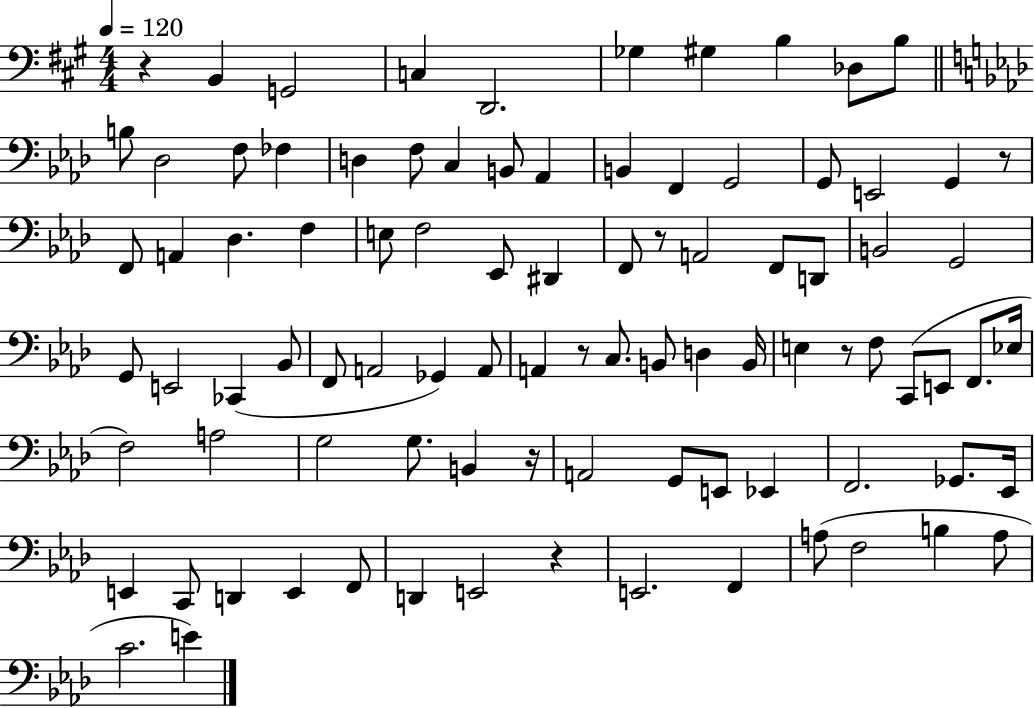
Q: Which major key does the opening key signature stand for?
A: A major